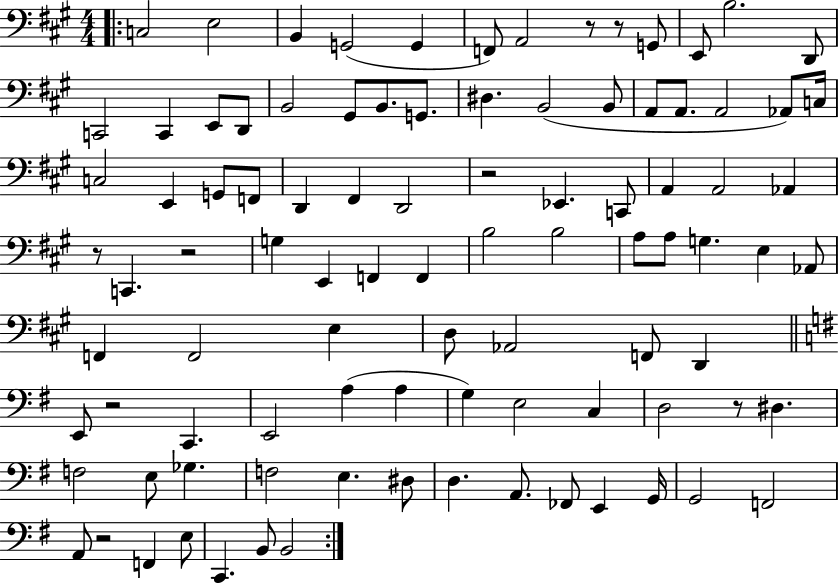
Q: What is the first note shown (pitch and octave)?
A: C3